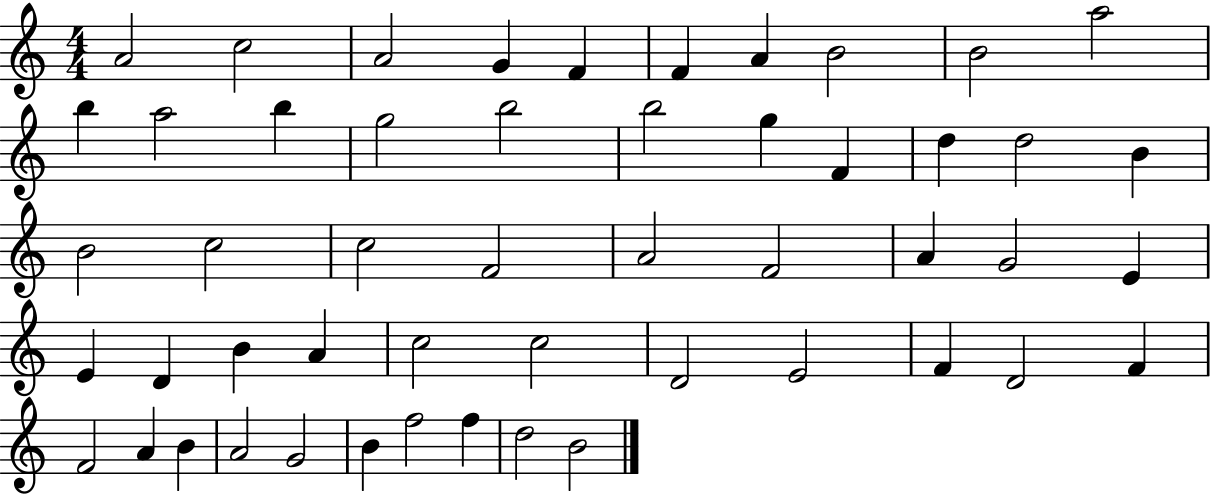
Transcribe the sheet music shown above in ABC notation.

X:1
T:
M:4/4
L:1/8
K:C
A4 c4 | A4 G2 F2 | F2 A2 B4 | B4 a4 |
b2 a4 b2 | g4 b4 | b4 g2 F2 | d2 d4 B2 |
B4 c4 | c4 F4 | A4 F4 | A2 G4 E2 |
E2 D2 B2 A2 | c4 c4 | D4 E4 | F2 D4 F2 |
F4 A2 B2 | A4 G4 | B2 f4 f2 | d4 B4 |]